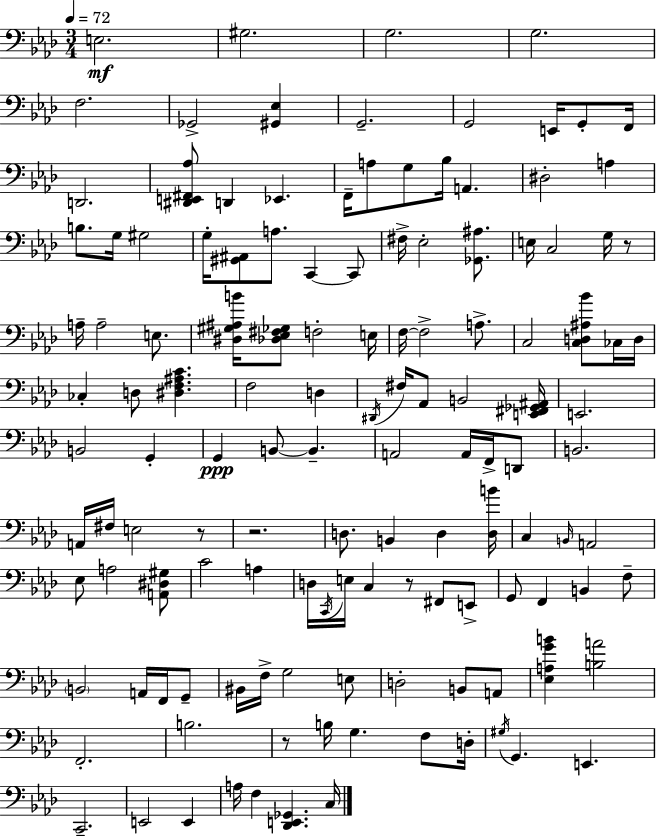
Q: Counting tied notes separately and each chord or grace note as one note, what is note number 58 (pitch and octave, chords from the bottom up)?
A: F#3